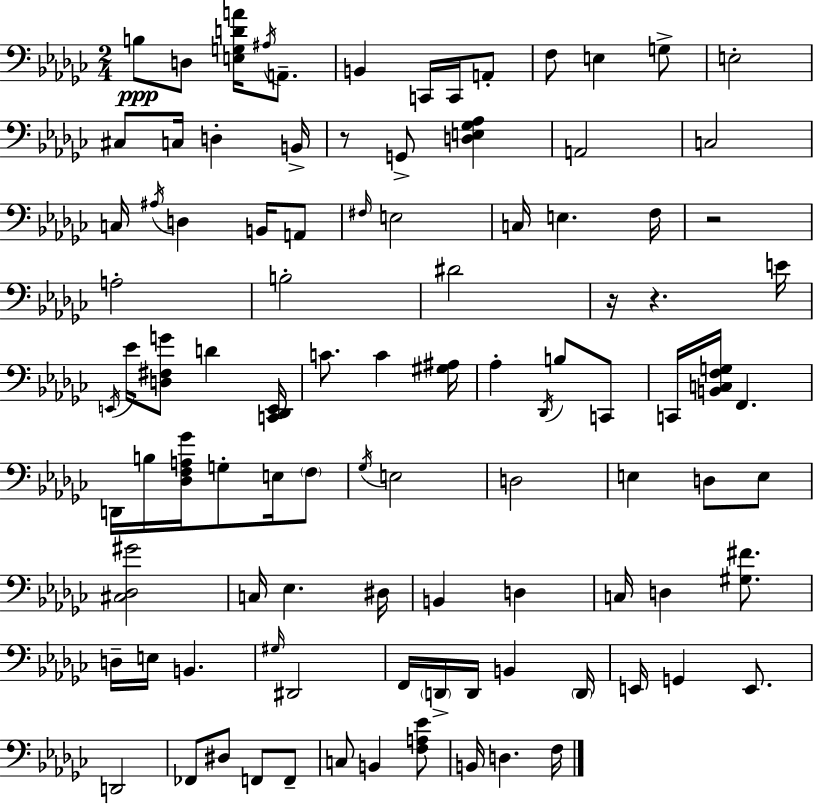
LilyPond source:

{
  \clef bass
  \numericTimeSignature
  \time 2/4
  \key ees \minor
  b8\ppp d8 <e g d' a'>16 \acciaccatura { ais16 } a,8.-- | b,4 c,16 c,16 a,8-. | f8 e4 g8-> | e2-. | \break cis8 c16 d4-. b,16-> | r8 g,8-> <d e ges aes>4 | a,2 | c2 | \break c16 \acciaccatura { ais16 } d4 b,16 a,8 | \grace { fis16 } e2 | c16 e4. f16 | r2 | \break a2-. | b2-. | dis'2 | r16 r4. e'16 | \break \acciaccatura { e,16 } ees'16 <d fis g'>8 d'4 <c, des, e,>16 | c'8. c'4 <gis ais>16 | aes4-. \acciaccatura { des,16 } b8 c,8 | c,16 <b, c f g>16 f,4. | \break d,16 b16 <des f a ges'>16 g8-. e16 \parenthesize f8 | \acciaccatura { ges16 } e2 | d2 | e4 d8 e8 | \break <cis des gis'>2 | c16 ees4. dis16 | b,4 d4 | c16 d4 <gis fis'>8. | \break d16-- e16 b,4. | \grace { gis16 } dis,2 | f,16 \parenthesize d,16-> d,16 b,4 \parenthesize d,16 | e,16 g,4 e,8. | \break d,2 | fes,8 dis8 f,8 f,8-- | c8 b,4 <f a ees'>8 | b,16 d4. f16 | \break \bar "|."
}